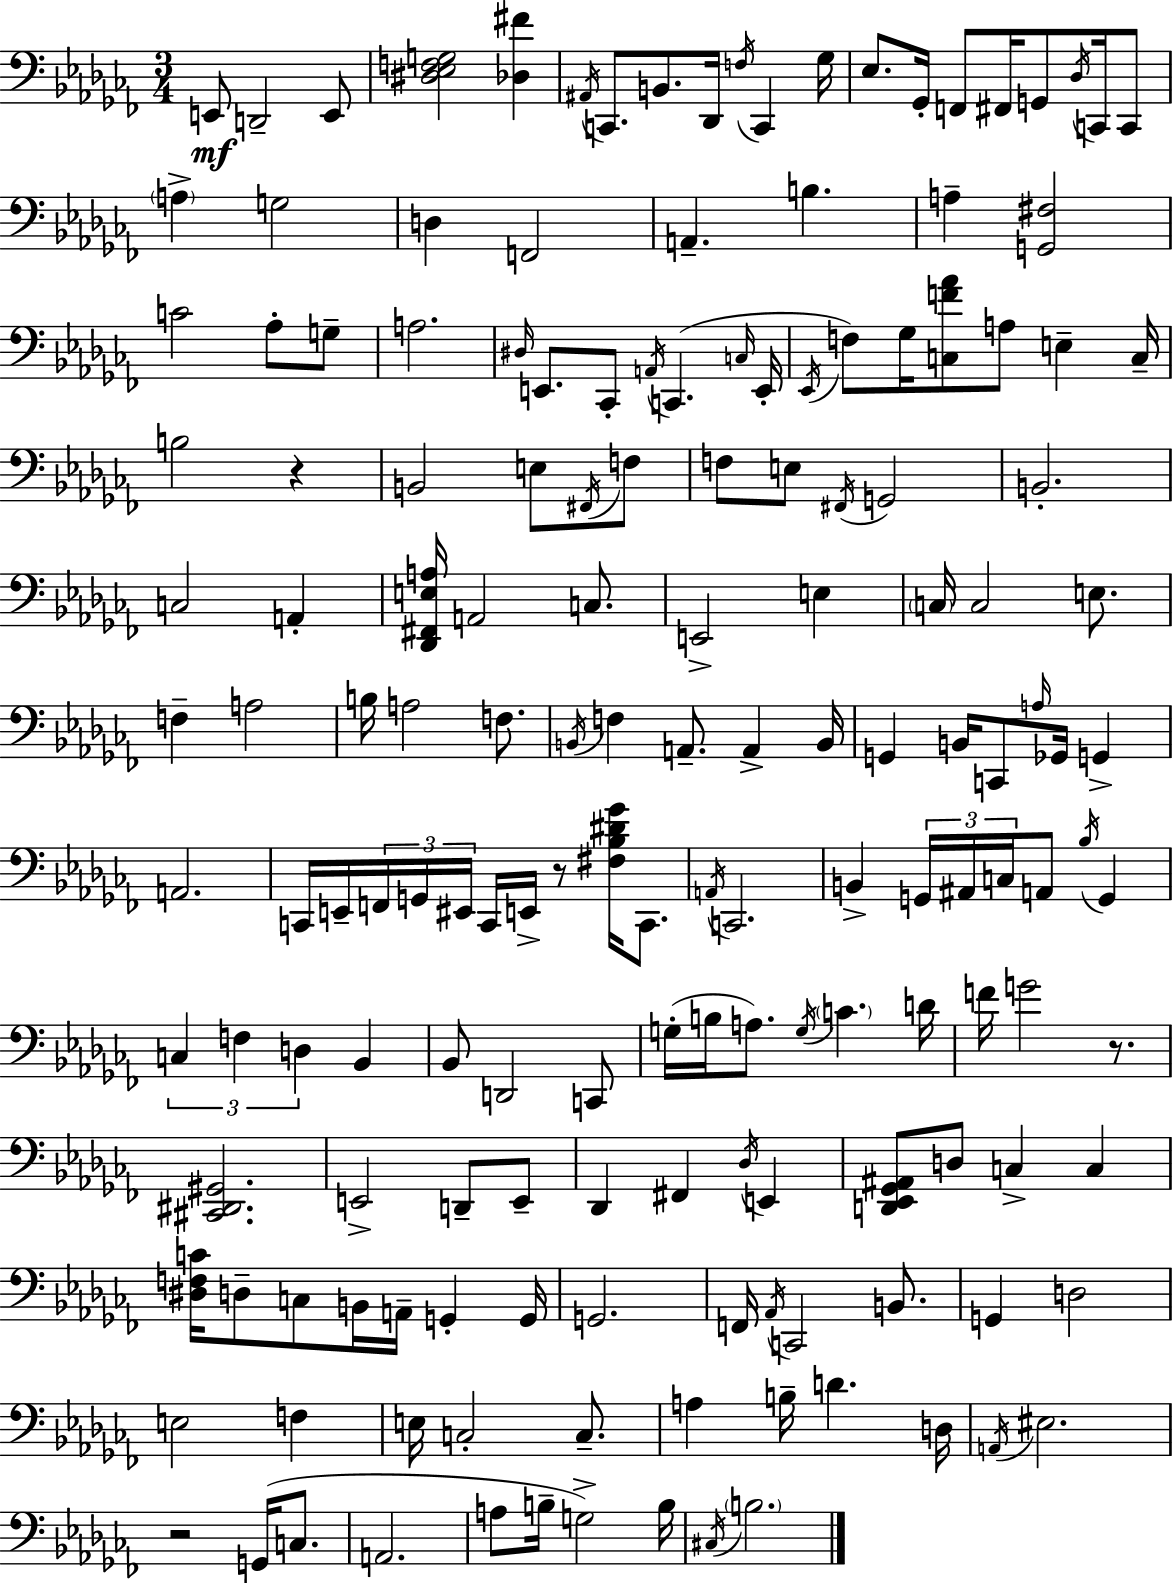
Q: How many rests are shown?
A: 4